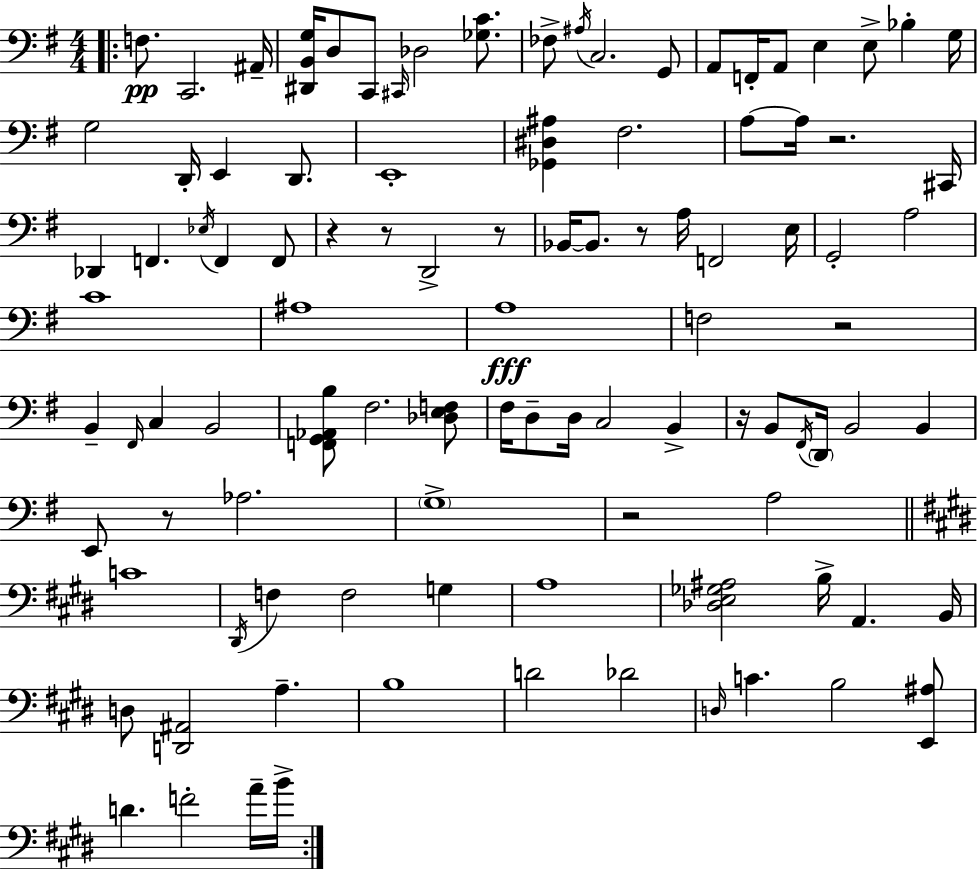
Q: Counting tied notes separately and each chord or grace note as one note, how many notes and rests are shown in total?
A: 101